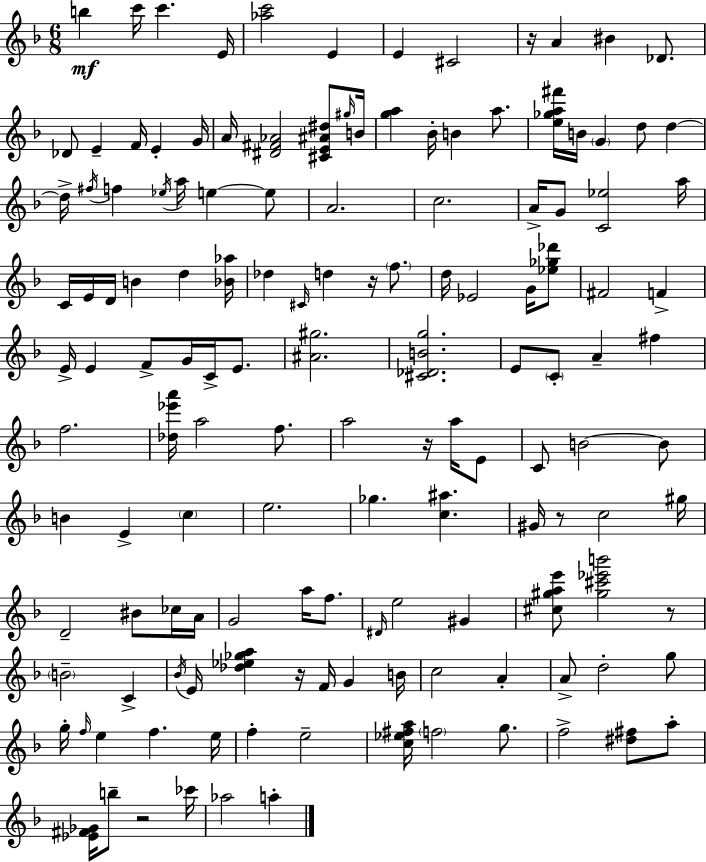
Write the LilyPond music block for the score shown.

{
  \clef treble
  \numericTimeSignature
  \time 6/8
  \key d \minor
  b''4\mf c'''16 c'''4. e'16 | <aes'' c'''>2 e'4 | e'4 cis'2 | r16 a'4 bis'4 des'8. | \break des'8 e'4-- f'16 e'4-. g'16 | a'16 <dis' fis' aes'>2 <cis' e' ais' dis''>8 \grace { gis''16 } b'16 | <g'' a''>4 bes'16-. b'4 a''8. | <e'' ges'' a'' fis'''>16 b'16 \parenthesize g'4 d''8 d''4~ | \break d''16-> \acciaccatura { fis''16 } f''4 \acciaccatura { ees''16 } a''16 e''4~ e''8 | a'2. | c''2. | a'16-> g'8 <c' ees''>2 a''16 | \break c'16 e'16 d'16 b'4 d''4 <bes' aes''>16 | des''4 \grace { cis'16 } d''4 r16 \parenthesize f''8. | d''16 ees'2 g'16 <ees'' ges'' des'''>8 | fis'2 f'4-> | \break e'16-> e'4 f'8-> g'16 c'16-> e'8. | <ais' gis''>2. | <cis' des' b' g''>2. | e'8 \parenthesize c'8-. a'4-- fis''4 | \break f''2. | <des'' ees''' a'''>16 a''2 f''8. | a''2 r16 a''16 e'8 | c'8 b'2~ b'8 | \break b'4 e'4-> \parenthesize c''4 | e''2. | ges''4. <c'' ais''>4. | gis'16 r8 c''2 gis''16 | \break d'2-- bis'8 ces''16 a'16 | g'2 a''16 f''8. | \grace { dis'16 } e''2 gis'4 | <cis'' gis'' a'' e'''>8 <gis'' cis''' ees''' b'''>2 r8 | \break \parenthesize b'2-- c'4-> | \acciaccatura { bes'16 } e'16 <des'' ees'' ges'' a''>4 r16 f'16 g'4 b'16 | c''2 a'4-. | a'8-> d''2-. g''8 | \break g''16-. \grace { f''16 } e''4 f''4. e''16 | f''4-. e''2-- | <c'' ees'' fis'' a''>16 \parenthesize f''2 g''8. | f''2-> <dis'' fis''>8 a''8-. | \break <ees' fis' ges'>16 b''8-- r2 ces'''16 | aes''2 a''4-. | \bar "|."
}